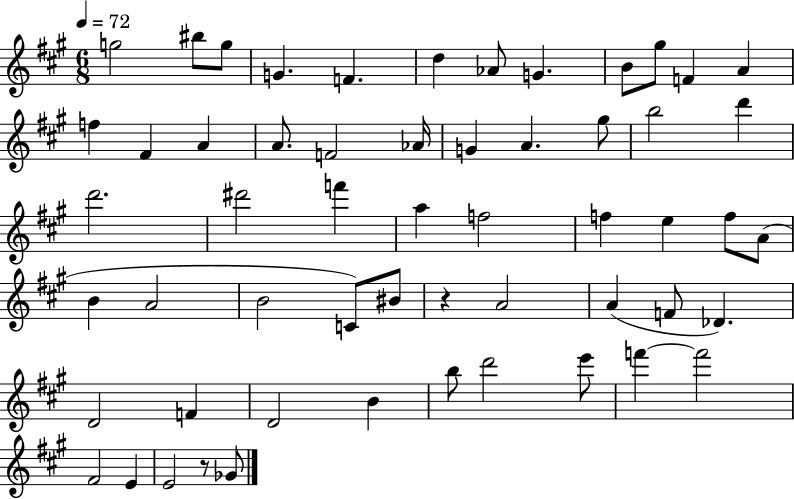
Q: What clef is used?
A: treble